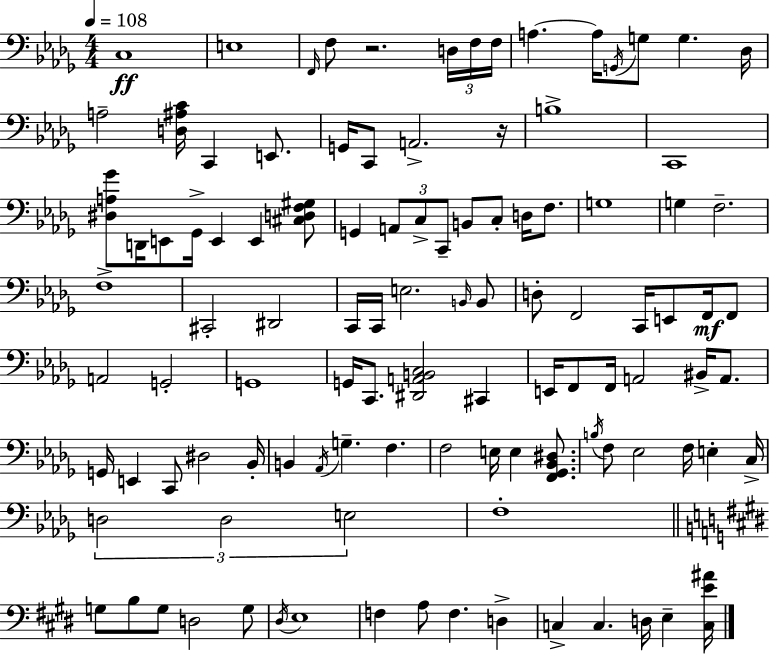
X:1
T:
M:4/4
L:1/8
Q:1/4=108
K:Bbm clef=bass
!ff!C,8 | =E,8 | {F,,/2} F, z6 (3=D,/2 F,/2 F,/2 | =A,3- =A,/2 {/=G,,/2} =G, =G,3 D,/2 |
!tenuto!=A,4 [=D,^A,C]/2 C,,2 =E,,3/2 | =G,,/2 C,, !accent!=A,,6 z/2 | !accent!=B,8 | C,,8 |
[^D,=A,G] =D,,/2 =E,, !accent!G,,/2 =E,,2 =E,,2 [^C,=D,F,^G,] | =G,,2 (3=A,, !accent!C, !tenuto!C,, =B,, .C, =D,/2 F,3/2 | =G,8 | =G,2 !tenuto!F,6 |
!accent!F,8 | .^C,,4 ^D,,4 | C,,/2 C,,/2 =E,6 {=B,,/2} =B,, | .=D, F,,4 C,,/2 =E,, !mf!F,,/2 F,, |
=A,,4 .=G,,4 | =G,,8 | =G,,/2 C,,3/2 [^D,,=A,,=B,,C,]4 ^C,,2 | =E,,/2 F,, F,,/2 =A,,4 !accent!^B,,/2 =A,,3/2 |
=G,,/2 =E,,2 C,, ^D,4 .B,,/2 | =B,,2 {/A,,/2} !tenuto!=G,3 F,3 | F,4 =E,/2 =E,2 [F,,G,,B,,^D,]3/2 | {/=B,/2} F, E,4 F,/2 .=E,2 !accent!C,/2 |
(3=D,4 =D,4 =E,4 | .F,8 ||
K:E clef=bass
=G, B, =G, =D,4 =G, | {/D,/2} E,8 | =F,2 A, =F,3 !accent!=D,2 | !accent!=C,2 =C,3 =D,/2 !tenuto!E,2 [=C,E^A]/2 |]